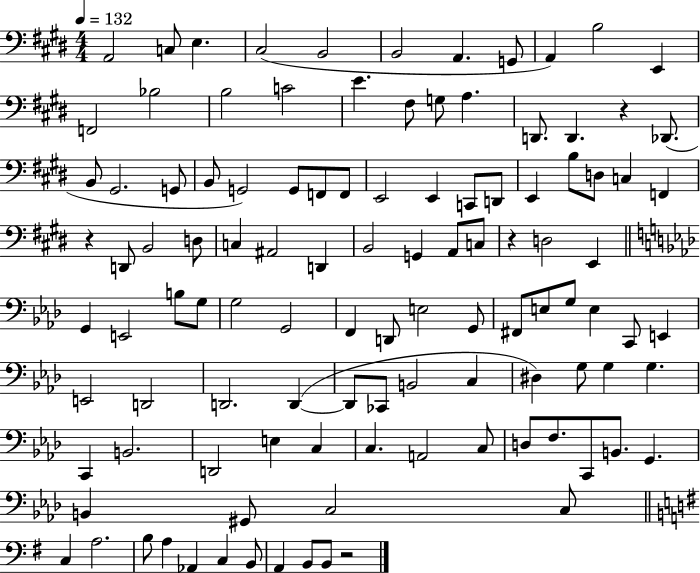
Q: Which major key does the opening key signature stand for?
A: E major